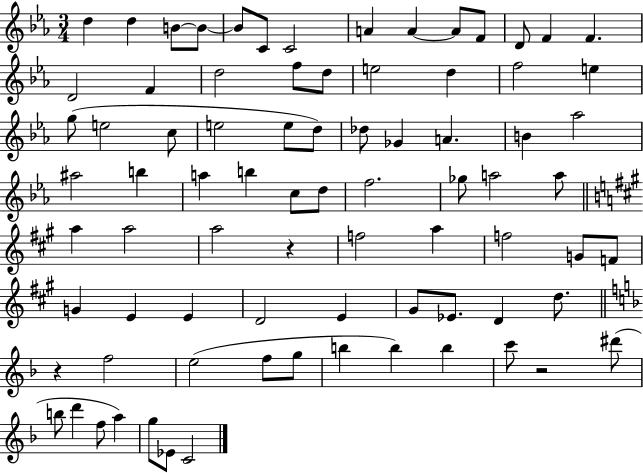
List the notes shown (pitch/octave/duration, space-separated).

D5/q D5/q B4/e B4/e B4/e C4/e C4/h A4/q A4/q A4/e F4/e D4/e F4/q F4/q. D4/h F4/q D5/h F5/e D5/e E5/h D5/q F5/h E5/q G5/e E5/h C5/e E5/h E5/e D5/e Db5/e Gb4/q A4/q. B4/q Ab5/h A#5/h B5/q A5/q B5/q C5/e D5/e F5/h. Gb5/e A5/h A5/e A5/q A5/h A5/h R/q F5/h A5/q F5/h G4/e F4/e G4/q E4/q E4/q D4/h E4/q G#4/e Eb4/e. D4/q D5/e. R/q F5/h E5/h F5/e G5/e B5/q B5/q B5/q C6/e R/h D#6/e B5/e D6/q F5/e A5/q G5/e Eb4/e C4/h